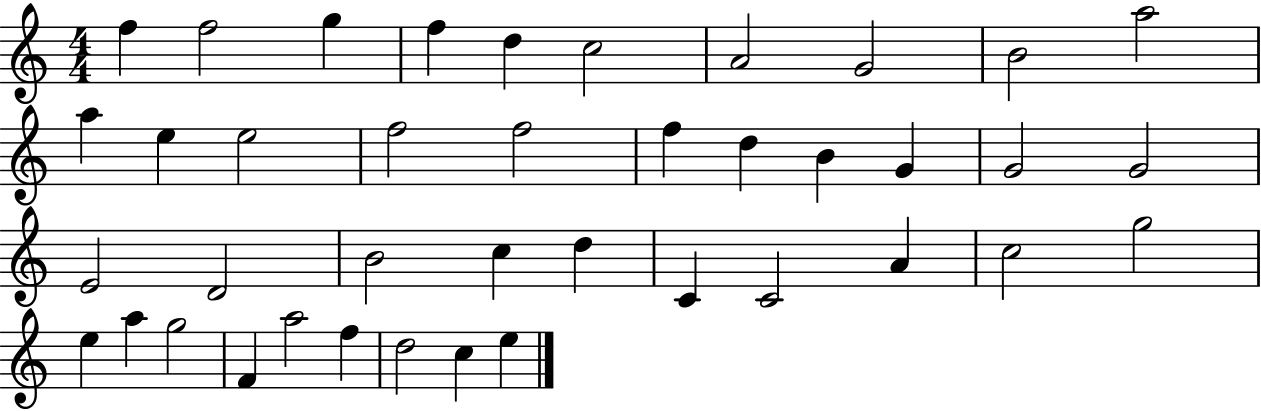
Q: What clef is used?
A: treble